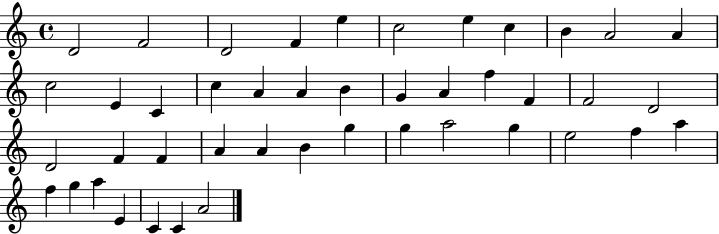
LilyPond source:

{
  \clef treble
  \time 4/4
  \defaultTimeSignature
  \key c \major
  d'2 f'2 | d'2 f'4 e''4 | c''2 e''4 c''4 | b'4 a'2 a'4 | \break c''2 e'4 c'4 | c''4 a'4 a'4 b'4 | g'4 a'4 f''4 f'4 | f'2 d'2 | \break d'2 f'4 f'4 | a'4 a'4 b'4 g''4 | g''4 a''2 g''4 | e''2 f''4 a''4 | \break f''4 g''4 a''4 e'4 | c'4 c'4 a'2 | \bar "|."
}